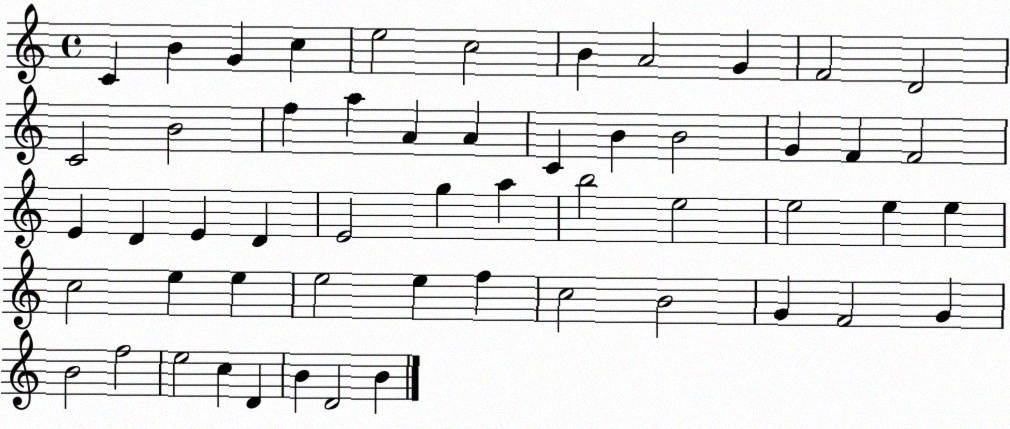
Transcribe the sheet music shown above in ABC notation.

X:1
T:
M:C
L:1/8
K:C
C2 B2 G2 c2 | e4 c4 | B2 A4 G2 | F4 D4 |
C4 B4 | f2 a2 A2 A2 | C2 B2 B4 | G2 F2 F4 |
E2 D2 E2 D2 | E4 g2 a2 | b4 e4 | e4 e2 e2 |
c4 e2 e2 | e4 e2 f2 | c4 B4 | G2 F4 G2 |
B4 f4 | e4 c2 D2 | B2 D4 B2 |]